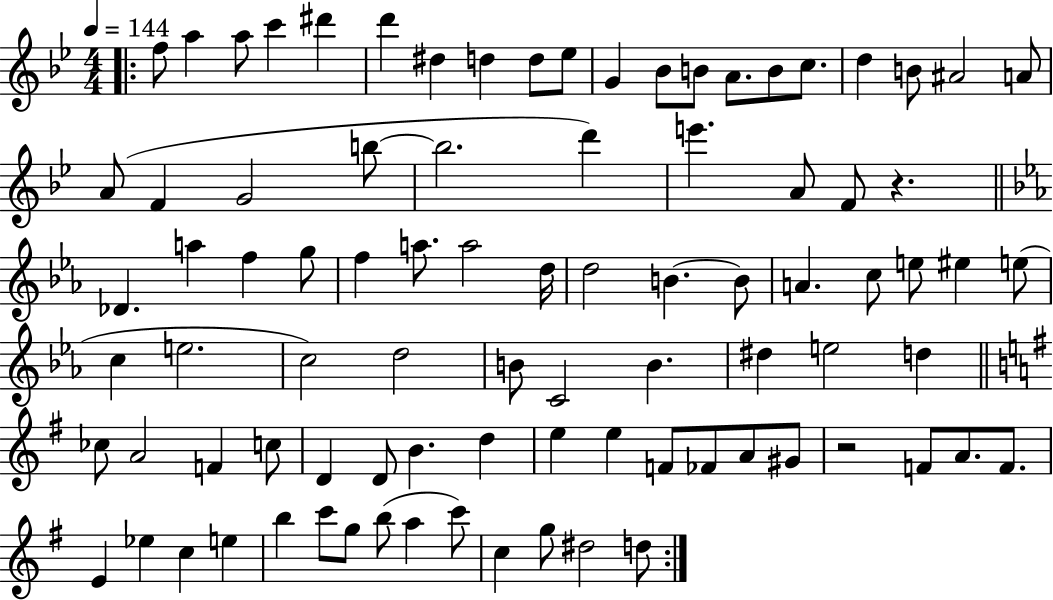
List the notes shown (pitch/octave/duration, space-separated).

F5/e A5/q A5/e C6/q D#6/q D6/q D#5/q D5/q D5/e Eb5/e G4/q Bb4/e B4/e A4/e. B4/e C5/e. D5/q B4/e A#4/h A4/e A4/e F4/q G4/h B5/e B5/h. D6/q E6/q. A4/e F4/e R/q. Db4/q. A5/q F5/q G5/e F5/q A5/e. A5/h D5/s D5/h B4/q. B4/e A4/q. C5/e E5/e E#5/q E5/e C5/q E5/h. C5/h D5/h B4/e C4/h B4/q. D#5/q E5/h D5/q Cb5/e A4/h F4/q C5/e D4/q D4/e B4/q. D5/q E5/q E5/q F4/e Fb4/e A4/e G#4/e R/h F4/e A4/e. F4/e. E4/q Eb5/q C5/q E5/q B5/q C6/e G5/e B5/e A5/q C6/e C5/q G5/e D#5/h D5/e